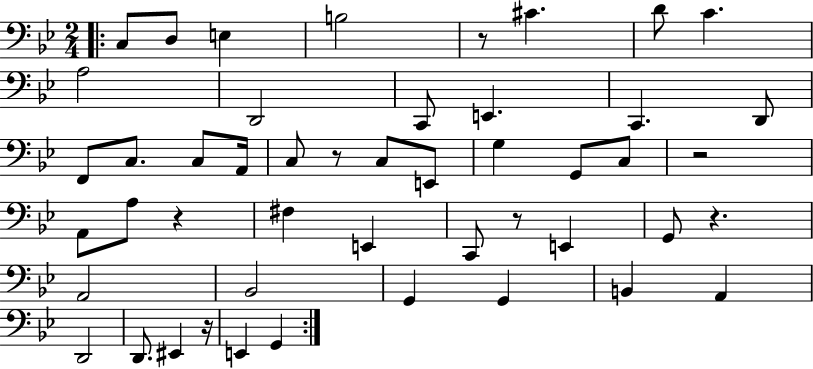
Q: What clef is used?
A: bass